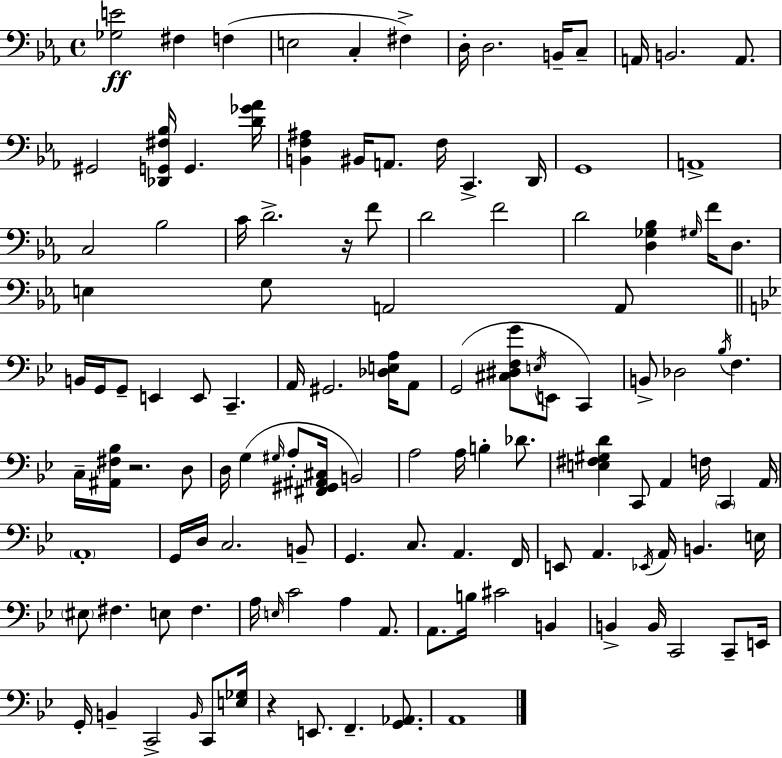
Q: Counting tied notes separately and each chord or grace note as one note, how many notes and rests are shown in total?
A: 125